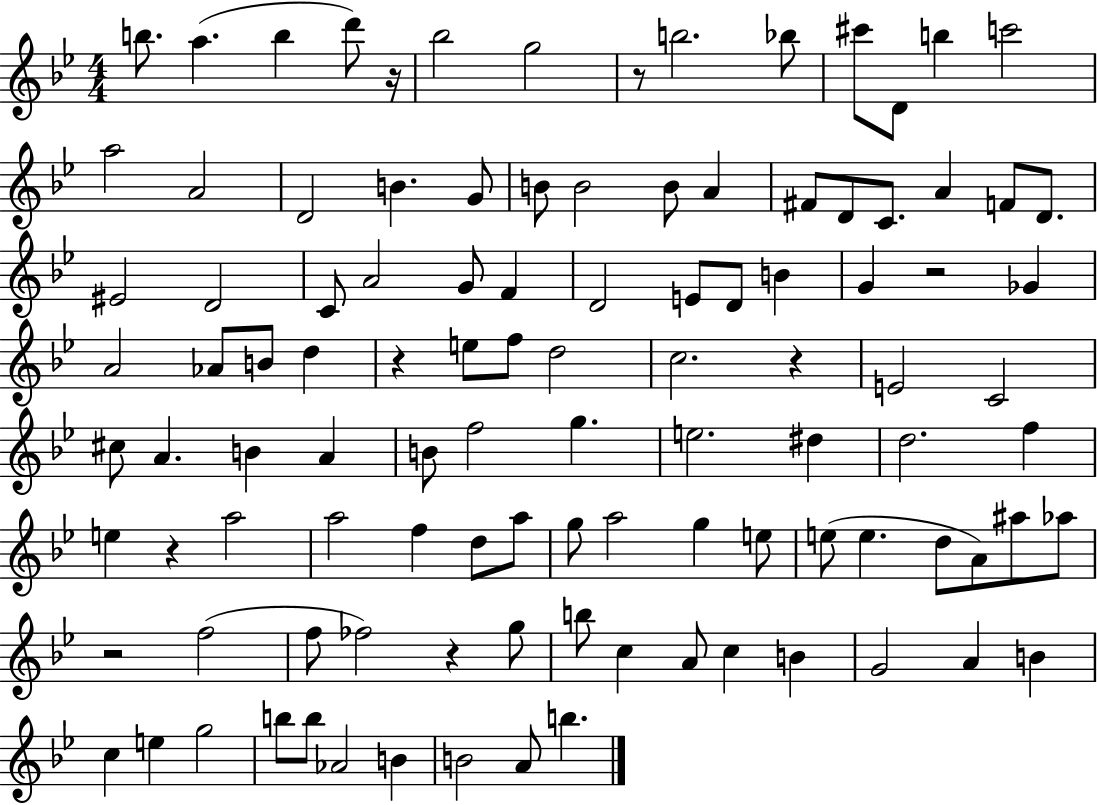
B5/e. A5/q. B5/q D6/e R/s Bb5/h G5/h R/e B5/h. Bb5/e C#6/e D4/e B5/q C6/h A5/h A4/h D4/h B4/q. G4/e B4/e B4/h B4/e A4/q F#4/e D4/e C4/e. A4/q F4/e D4/e. E#4/h D4/h C4/e A4/h G4/e F4/q D4/h E4/e D4/e B4/q G4/q R/h Gb4/q A4/h Ab4/e B4/e D5/q R/q E5/e F5/e D5/h C5/h. R/q E4/h C4/h C#5/e A4/q. B4/q A4/q B4/e F5/h G5/q. E5/h. D#5/q D5/h. F5/q E5/q R/q A5/h A5/h F5/q D5/e A5/e G5/e A5/h G5/q E5/e E5/e E5/q. D5/e A4/e A#5/e Ab5/e R/h F5/h F5/e Fb5/h R/q G5/e B5/e C5/q A4/e C5/q B4/q G4/h A4/q B4/q C5/q E5/q G5/h B5/e B5/e Ab4/h B4/q B4/h A4/e B5/q.